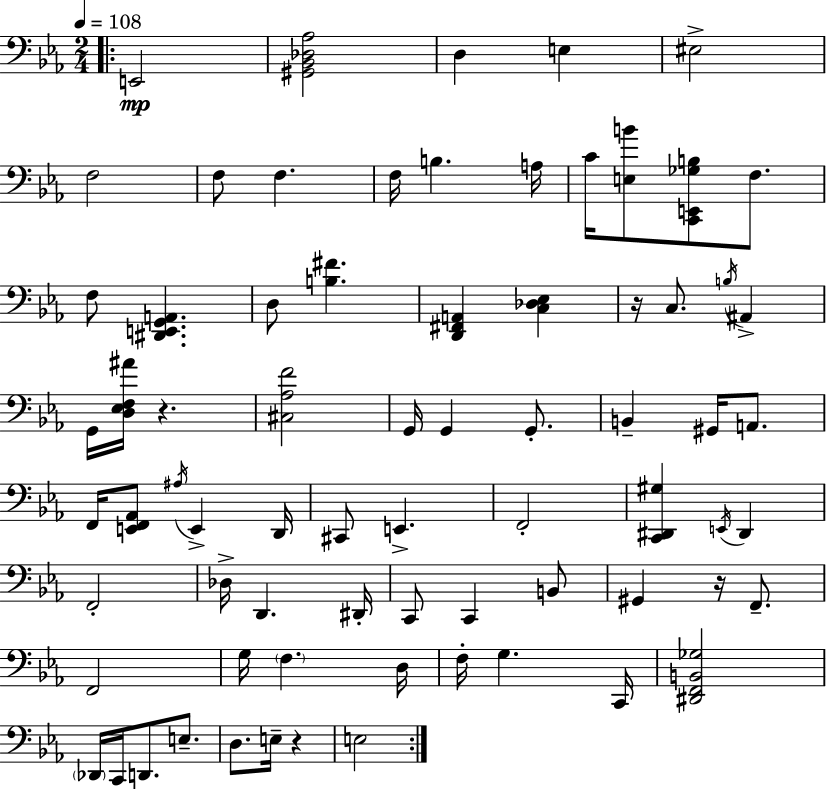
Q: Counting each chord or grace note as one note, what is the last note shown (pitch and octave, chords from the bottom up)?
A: E3